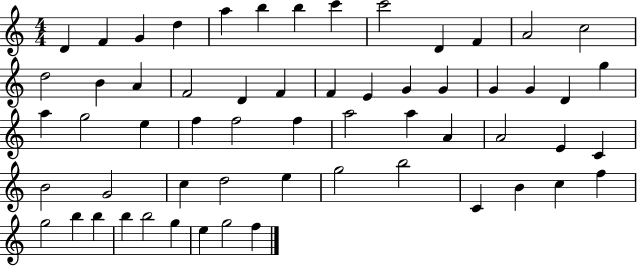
{
  \clef treble
  \numericTimeSignature
  \time 4/4
  \key c \major
  d'4 f'4 g'4 d''4 | a''4 b''4 b''4 c'''4 | c'''2 d'4 f'4 | a'2 c''2 | \break d''2 b'4 a'4 | f'2 d'4 f'4 | f'4 e'4 g'4 g'4 | g'4 g'4 d'4 g''4 | \break a''4 g''2 e''4 | f''4 f''2 f''4 | a''2 a''4 a'4 | a'2 e'4 c'4 | \break b'2 g'2 | c''4 d''2 e''4 | g''2 b''2 | c'4 b'4 c''4 f''4 | \break g''2 b''4 b''4 | b''4 b''2 g''4 | e''4 g''2 f''4 | \bar "|."
}